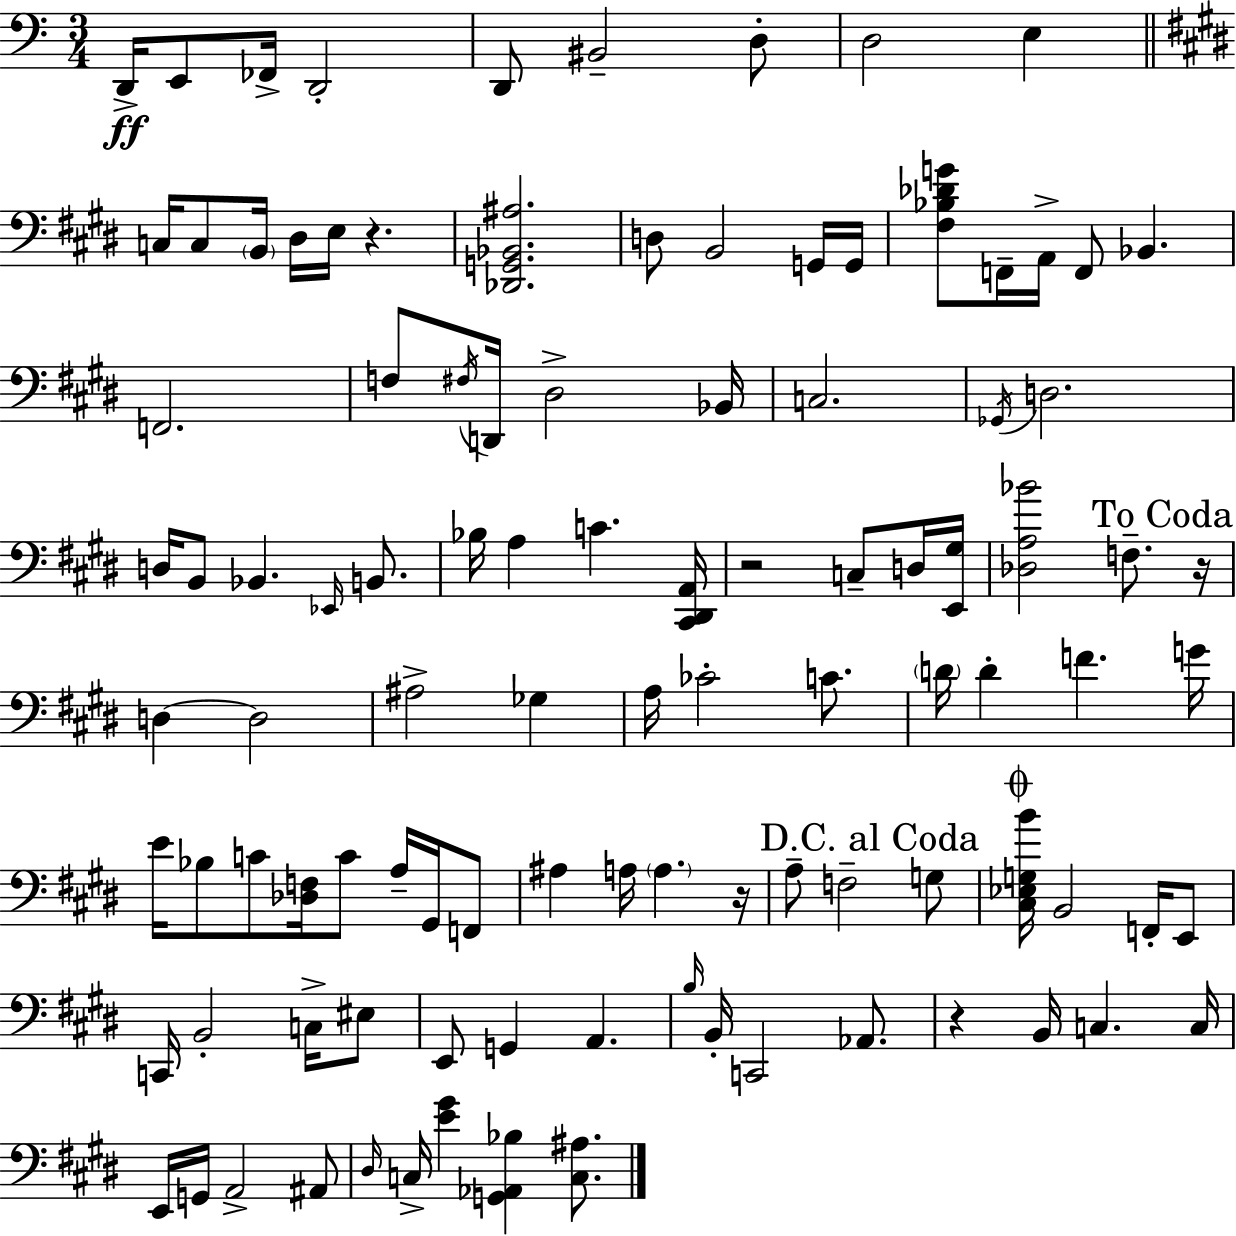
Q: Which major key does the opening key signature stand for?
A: C major